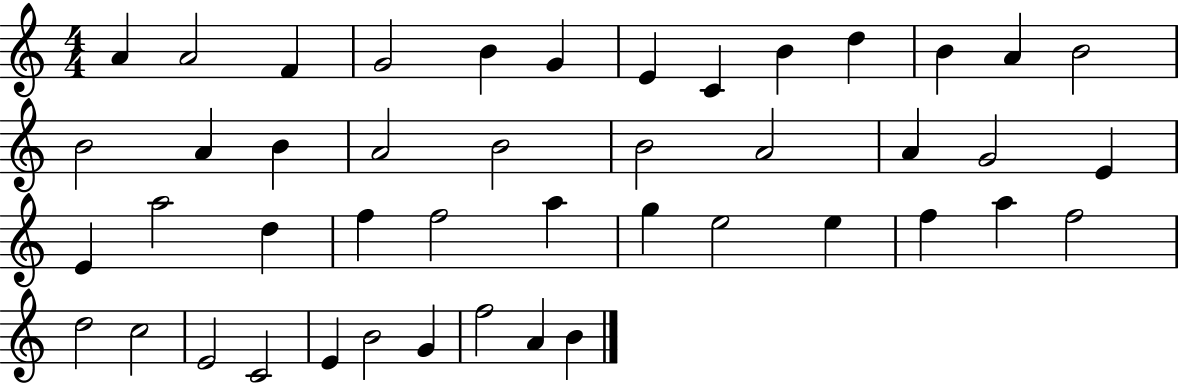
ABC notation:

X:1
T:
M:4/4
L:1/8
K:C
A2 A4 F2 | G4 B2 G2 | E2 C2 B2 d2 | B2 A2 B4 |
B4 A2 B2 | A4 B4 | B4 A4 | A2 G4 E2 |
E2 a4 d2 | f2 f4 a2 | g2 e4 e2 | f2 a2 f4 |
d4 c4 | E4 C4 | E2 B4 G2 | f4 A2 B2 |]